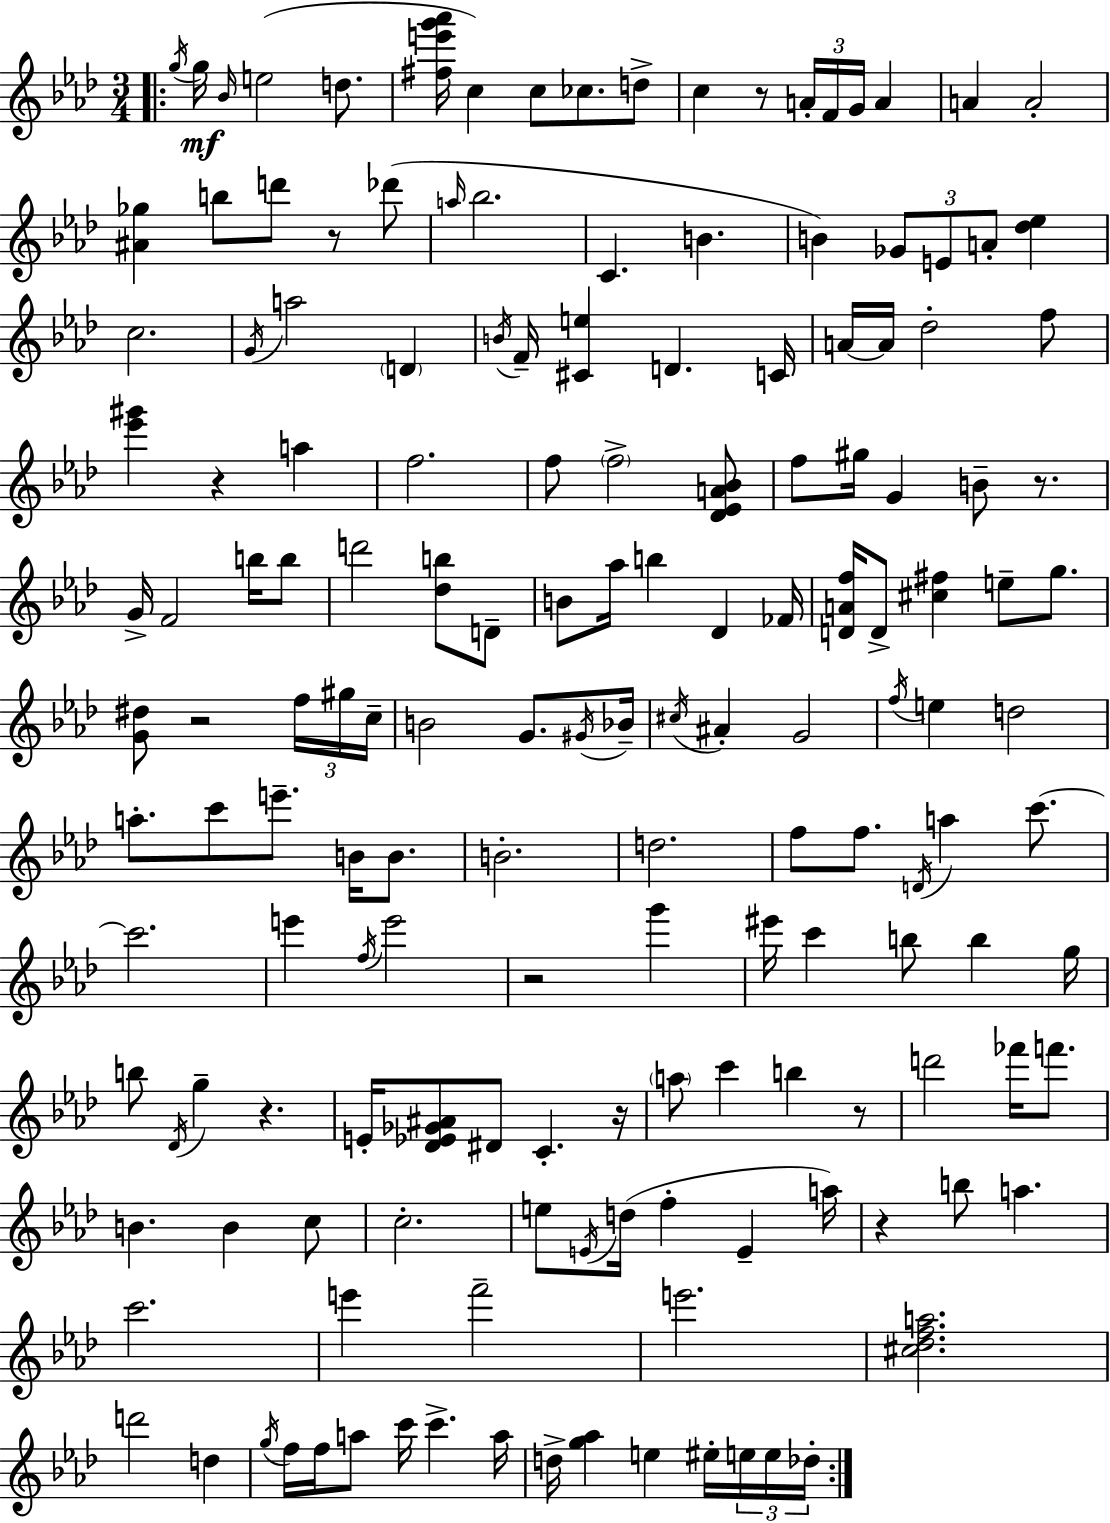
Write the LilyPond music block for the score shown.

{
  \clef treble
  \numericTimeSignature
  \time 3/4
  \key aes \major
  \repeat volta 2 { \bar ".|:" \acciaccatura { g''16 }\mf g''16 \grace { bes'16 }( e''2 d''8. | <fis'' e''' g''' aes'''>16 c''4) c''8 ces''8. d''8-> | c''4 r8 \tuplet 3/2 { a'16-. f'16 g'16 } a'4 | a'4 a'2-. | \break <ais' ges''>4 b''8 d'''8 r8 des'''8( | \grace { a''16 } bes''2. | c'4. b'4. | b'4) \tuplet 3/2 { ges'8 e'8 a'8-. } <des'' ees''>4 | \break c''2. | \acciaccatura { g'16 } a''2 \parenthesize d'4 | \acciaccatura { b'16 } f'16-- <cis' e''>4 d'4. c'16 | a'16~ a'16 des''2-. f''8 | \break <ees''' gis'''>4 r4 a''4 | f''2. | f''8 \parenthesize f''2-> <des' ees' a' bes'>8 | f''8 gis''16 g'4 b'8-- r8. | \break g'16-> f'2 b''16 b''8 | d'''2 <des'' b''>8 d'8-- | b'8 aes''16 b''4 des'4 fes'16 | <d' a' f''>16 d'8-> <cis'' fis''>4 e''8-- g''8. | \break <g' dis''>8 r2 \tuplet 3/2 { f''16 gis''16 c''16-- } | b'2 g'8. \acciaccatura { gis'16 } bes'16-- | \acciaccatura { cis''16 } ais'4-. g'2 | \acciaccatura { f''16 } e''4 d''2 | \break a''8.-. c'''8 e'''8.-- b'16 b'8. | b'2.-. | d''2. | f''8 f''8. \acciaccatura { d'16 } a''4 c'''8.~ | \break c'''2. | e'''4 \acciaccatura { f''16 } e'''2 | r2 g'''4 | eis'''16 c'''4 b''8 b''4 g''16 | \break b''8 \acciaccatura { des'16 } g''4-- r4. | e'16-. <des' ees' ges' ais'>8 dis'8 c'4.-. r16 | \parenthesize a''8 c'''4 b''4 r8 | d'''2 fes'''16 f'''8. | \break b'4. b'4 c''8 | c''2.-. | e''8 \acciaccatura { e'16 } d''16( f''4-. e'4-- a''16) | r4 b''8 a''4. | \break c'''2. | e'''4 f'''2-- | e'''2. | <cis'' des'' f'' a''>2. | \break d'''2 d''4 | \acciaccatura { g''16 } f''16 f''16 a''8 c'''16 c'''4.-> a''16 | d''16-> <g'' aes''>4 e''4 eis''16-. \tuplet 3/2 { e''16 e''16 des''16-. } | }
}